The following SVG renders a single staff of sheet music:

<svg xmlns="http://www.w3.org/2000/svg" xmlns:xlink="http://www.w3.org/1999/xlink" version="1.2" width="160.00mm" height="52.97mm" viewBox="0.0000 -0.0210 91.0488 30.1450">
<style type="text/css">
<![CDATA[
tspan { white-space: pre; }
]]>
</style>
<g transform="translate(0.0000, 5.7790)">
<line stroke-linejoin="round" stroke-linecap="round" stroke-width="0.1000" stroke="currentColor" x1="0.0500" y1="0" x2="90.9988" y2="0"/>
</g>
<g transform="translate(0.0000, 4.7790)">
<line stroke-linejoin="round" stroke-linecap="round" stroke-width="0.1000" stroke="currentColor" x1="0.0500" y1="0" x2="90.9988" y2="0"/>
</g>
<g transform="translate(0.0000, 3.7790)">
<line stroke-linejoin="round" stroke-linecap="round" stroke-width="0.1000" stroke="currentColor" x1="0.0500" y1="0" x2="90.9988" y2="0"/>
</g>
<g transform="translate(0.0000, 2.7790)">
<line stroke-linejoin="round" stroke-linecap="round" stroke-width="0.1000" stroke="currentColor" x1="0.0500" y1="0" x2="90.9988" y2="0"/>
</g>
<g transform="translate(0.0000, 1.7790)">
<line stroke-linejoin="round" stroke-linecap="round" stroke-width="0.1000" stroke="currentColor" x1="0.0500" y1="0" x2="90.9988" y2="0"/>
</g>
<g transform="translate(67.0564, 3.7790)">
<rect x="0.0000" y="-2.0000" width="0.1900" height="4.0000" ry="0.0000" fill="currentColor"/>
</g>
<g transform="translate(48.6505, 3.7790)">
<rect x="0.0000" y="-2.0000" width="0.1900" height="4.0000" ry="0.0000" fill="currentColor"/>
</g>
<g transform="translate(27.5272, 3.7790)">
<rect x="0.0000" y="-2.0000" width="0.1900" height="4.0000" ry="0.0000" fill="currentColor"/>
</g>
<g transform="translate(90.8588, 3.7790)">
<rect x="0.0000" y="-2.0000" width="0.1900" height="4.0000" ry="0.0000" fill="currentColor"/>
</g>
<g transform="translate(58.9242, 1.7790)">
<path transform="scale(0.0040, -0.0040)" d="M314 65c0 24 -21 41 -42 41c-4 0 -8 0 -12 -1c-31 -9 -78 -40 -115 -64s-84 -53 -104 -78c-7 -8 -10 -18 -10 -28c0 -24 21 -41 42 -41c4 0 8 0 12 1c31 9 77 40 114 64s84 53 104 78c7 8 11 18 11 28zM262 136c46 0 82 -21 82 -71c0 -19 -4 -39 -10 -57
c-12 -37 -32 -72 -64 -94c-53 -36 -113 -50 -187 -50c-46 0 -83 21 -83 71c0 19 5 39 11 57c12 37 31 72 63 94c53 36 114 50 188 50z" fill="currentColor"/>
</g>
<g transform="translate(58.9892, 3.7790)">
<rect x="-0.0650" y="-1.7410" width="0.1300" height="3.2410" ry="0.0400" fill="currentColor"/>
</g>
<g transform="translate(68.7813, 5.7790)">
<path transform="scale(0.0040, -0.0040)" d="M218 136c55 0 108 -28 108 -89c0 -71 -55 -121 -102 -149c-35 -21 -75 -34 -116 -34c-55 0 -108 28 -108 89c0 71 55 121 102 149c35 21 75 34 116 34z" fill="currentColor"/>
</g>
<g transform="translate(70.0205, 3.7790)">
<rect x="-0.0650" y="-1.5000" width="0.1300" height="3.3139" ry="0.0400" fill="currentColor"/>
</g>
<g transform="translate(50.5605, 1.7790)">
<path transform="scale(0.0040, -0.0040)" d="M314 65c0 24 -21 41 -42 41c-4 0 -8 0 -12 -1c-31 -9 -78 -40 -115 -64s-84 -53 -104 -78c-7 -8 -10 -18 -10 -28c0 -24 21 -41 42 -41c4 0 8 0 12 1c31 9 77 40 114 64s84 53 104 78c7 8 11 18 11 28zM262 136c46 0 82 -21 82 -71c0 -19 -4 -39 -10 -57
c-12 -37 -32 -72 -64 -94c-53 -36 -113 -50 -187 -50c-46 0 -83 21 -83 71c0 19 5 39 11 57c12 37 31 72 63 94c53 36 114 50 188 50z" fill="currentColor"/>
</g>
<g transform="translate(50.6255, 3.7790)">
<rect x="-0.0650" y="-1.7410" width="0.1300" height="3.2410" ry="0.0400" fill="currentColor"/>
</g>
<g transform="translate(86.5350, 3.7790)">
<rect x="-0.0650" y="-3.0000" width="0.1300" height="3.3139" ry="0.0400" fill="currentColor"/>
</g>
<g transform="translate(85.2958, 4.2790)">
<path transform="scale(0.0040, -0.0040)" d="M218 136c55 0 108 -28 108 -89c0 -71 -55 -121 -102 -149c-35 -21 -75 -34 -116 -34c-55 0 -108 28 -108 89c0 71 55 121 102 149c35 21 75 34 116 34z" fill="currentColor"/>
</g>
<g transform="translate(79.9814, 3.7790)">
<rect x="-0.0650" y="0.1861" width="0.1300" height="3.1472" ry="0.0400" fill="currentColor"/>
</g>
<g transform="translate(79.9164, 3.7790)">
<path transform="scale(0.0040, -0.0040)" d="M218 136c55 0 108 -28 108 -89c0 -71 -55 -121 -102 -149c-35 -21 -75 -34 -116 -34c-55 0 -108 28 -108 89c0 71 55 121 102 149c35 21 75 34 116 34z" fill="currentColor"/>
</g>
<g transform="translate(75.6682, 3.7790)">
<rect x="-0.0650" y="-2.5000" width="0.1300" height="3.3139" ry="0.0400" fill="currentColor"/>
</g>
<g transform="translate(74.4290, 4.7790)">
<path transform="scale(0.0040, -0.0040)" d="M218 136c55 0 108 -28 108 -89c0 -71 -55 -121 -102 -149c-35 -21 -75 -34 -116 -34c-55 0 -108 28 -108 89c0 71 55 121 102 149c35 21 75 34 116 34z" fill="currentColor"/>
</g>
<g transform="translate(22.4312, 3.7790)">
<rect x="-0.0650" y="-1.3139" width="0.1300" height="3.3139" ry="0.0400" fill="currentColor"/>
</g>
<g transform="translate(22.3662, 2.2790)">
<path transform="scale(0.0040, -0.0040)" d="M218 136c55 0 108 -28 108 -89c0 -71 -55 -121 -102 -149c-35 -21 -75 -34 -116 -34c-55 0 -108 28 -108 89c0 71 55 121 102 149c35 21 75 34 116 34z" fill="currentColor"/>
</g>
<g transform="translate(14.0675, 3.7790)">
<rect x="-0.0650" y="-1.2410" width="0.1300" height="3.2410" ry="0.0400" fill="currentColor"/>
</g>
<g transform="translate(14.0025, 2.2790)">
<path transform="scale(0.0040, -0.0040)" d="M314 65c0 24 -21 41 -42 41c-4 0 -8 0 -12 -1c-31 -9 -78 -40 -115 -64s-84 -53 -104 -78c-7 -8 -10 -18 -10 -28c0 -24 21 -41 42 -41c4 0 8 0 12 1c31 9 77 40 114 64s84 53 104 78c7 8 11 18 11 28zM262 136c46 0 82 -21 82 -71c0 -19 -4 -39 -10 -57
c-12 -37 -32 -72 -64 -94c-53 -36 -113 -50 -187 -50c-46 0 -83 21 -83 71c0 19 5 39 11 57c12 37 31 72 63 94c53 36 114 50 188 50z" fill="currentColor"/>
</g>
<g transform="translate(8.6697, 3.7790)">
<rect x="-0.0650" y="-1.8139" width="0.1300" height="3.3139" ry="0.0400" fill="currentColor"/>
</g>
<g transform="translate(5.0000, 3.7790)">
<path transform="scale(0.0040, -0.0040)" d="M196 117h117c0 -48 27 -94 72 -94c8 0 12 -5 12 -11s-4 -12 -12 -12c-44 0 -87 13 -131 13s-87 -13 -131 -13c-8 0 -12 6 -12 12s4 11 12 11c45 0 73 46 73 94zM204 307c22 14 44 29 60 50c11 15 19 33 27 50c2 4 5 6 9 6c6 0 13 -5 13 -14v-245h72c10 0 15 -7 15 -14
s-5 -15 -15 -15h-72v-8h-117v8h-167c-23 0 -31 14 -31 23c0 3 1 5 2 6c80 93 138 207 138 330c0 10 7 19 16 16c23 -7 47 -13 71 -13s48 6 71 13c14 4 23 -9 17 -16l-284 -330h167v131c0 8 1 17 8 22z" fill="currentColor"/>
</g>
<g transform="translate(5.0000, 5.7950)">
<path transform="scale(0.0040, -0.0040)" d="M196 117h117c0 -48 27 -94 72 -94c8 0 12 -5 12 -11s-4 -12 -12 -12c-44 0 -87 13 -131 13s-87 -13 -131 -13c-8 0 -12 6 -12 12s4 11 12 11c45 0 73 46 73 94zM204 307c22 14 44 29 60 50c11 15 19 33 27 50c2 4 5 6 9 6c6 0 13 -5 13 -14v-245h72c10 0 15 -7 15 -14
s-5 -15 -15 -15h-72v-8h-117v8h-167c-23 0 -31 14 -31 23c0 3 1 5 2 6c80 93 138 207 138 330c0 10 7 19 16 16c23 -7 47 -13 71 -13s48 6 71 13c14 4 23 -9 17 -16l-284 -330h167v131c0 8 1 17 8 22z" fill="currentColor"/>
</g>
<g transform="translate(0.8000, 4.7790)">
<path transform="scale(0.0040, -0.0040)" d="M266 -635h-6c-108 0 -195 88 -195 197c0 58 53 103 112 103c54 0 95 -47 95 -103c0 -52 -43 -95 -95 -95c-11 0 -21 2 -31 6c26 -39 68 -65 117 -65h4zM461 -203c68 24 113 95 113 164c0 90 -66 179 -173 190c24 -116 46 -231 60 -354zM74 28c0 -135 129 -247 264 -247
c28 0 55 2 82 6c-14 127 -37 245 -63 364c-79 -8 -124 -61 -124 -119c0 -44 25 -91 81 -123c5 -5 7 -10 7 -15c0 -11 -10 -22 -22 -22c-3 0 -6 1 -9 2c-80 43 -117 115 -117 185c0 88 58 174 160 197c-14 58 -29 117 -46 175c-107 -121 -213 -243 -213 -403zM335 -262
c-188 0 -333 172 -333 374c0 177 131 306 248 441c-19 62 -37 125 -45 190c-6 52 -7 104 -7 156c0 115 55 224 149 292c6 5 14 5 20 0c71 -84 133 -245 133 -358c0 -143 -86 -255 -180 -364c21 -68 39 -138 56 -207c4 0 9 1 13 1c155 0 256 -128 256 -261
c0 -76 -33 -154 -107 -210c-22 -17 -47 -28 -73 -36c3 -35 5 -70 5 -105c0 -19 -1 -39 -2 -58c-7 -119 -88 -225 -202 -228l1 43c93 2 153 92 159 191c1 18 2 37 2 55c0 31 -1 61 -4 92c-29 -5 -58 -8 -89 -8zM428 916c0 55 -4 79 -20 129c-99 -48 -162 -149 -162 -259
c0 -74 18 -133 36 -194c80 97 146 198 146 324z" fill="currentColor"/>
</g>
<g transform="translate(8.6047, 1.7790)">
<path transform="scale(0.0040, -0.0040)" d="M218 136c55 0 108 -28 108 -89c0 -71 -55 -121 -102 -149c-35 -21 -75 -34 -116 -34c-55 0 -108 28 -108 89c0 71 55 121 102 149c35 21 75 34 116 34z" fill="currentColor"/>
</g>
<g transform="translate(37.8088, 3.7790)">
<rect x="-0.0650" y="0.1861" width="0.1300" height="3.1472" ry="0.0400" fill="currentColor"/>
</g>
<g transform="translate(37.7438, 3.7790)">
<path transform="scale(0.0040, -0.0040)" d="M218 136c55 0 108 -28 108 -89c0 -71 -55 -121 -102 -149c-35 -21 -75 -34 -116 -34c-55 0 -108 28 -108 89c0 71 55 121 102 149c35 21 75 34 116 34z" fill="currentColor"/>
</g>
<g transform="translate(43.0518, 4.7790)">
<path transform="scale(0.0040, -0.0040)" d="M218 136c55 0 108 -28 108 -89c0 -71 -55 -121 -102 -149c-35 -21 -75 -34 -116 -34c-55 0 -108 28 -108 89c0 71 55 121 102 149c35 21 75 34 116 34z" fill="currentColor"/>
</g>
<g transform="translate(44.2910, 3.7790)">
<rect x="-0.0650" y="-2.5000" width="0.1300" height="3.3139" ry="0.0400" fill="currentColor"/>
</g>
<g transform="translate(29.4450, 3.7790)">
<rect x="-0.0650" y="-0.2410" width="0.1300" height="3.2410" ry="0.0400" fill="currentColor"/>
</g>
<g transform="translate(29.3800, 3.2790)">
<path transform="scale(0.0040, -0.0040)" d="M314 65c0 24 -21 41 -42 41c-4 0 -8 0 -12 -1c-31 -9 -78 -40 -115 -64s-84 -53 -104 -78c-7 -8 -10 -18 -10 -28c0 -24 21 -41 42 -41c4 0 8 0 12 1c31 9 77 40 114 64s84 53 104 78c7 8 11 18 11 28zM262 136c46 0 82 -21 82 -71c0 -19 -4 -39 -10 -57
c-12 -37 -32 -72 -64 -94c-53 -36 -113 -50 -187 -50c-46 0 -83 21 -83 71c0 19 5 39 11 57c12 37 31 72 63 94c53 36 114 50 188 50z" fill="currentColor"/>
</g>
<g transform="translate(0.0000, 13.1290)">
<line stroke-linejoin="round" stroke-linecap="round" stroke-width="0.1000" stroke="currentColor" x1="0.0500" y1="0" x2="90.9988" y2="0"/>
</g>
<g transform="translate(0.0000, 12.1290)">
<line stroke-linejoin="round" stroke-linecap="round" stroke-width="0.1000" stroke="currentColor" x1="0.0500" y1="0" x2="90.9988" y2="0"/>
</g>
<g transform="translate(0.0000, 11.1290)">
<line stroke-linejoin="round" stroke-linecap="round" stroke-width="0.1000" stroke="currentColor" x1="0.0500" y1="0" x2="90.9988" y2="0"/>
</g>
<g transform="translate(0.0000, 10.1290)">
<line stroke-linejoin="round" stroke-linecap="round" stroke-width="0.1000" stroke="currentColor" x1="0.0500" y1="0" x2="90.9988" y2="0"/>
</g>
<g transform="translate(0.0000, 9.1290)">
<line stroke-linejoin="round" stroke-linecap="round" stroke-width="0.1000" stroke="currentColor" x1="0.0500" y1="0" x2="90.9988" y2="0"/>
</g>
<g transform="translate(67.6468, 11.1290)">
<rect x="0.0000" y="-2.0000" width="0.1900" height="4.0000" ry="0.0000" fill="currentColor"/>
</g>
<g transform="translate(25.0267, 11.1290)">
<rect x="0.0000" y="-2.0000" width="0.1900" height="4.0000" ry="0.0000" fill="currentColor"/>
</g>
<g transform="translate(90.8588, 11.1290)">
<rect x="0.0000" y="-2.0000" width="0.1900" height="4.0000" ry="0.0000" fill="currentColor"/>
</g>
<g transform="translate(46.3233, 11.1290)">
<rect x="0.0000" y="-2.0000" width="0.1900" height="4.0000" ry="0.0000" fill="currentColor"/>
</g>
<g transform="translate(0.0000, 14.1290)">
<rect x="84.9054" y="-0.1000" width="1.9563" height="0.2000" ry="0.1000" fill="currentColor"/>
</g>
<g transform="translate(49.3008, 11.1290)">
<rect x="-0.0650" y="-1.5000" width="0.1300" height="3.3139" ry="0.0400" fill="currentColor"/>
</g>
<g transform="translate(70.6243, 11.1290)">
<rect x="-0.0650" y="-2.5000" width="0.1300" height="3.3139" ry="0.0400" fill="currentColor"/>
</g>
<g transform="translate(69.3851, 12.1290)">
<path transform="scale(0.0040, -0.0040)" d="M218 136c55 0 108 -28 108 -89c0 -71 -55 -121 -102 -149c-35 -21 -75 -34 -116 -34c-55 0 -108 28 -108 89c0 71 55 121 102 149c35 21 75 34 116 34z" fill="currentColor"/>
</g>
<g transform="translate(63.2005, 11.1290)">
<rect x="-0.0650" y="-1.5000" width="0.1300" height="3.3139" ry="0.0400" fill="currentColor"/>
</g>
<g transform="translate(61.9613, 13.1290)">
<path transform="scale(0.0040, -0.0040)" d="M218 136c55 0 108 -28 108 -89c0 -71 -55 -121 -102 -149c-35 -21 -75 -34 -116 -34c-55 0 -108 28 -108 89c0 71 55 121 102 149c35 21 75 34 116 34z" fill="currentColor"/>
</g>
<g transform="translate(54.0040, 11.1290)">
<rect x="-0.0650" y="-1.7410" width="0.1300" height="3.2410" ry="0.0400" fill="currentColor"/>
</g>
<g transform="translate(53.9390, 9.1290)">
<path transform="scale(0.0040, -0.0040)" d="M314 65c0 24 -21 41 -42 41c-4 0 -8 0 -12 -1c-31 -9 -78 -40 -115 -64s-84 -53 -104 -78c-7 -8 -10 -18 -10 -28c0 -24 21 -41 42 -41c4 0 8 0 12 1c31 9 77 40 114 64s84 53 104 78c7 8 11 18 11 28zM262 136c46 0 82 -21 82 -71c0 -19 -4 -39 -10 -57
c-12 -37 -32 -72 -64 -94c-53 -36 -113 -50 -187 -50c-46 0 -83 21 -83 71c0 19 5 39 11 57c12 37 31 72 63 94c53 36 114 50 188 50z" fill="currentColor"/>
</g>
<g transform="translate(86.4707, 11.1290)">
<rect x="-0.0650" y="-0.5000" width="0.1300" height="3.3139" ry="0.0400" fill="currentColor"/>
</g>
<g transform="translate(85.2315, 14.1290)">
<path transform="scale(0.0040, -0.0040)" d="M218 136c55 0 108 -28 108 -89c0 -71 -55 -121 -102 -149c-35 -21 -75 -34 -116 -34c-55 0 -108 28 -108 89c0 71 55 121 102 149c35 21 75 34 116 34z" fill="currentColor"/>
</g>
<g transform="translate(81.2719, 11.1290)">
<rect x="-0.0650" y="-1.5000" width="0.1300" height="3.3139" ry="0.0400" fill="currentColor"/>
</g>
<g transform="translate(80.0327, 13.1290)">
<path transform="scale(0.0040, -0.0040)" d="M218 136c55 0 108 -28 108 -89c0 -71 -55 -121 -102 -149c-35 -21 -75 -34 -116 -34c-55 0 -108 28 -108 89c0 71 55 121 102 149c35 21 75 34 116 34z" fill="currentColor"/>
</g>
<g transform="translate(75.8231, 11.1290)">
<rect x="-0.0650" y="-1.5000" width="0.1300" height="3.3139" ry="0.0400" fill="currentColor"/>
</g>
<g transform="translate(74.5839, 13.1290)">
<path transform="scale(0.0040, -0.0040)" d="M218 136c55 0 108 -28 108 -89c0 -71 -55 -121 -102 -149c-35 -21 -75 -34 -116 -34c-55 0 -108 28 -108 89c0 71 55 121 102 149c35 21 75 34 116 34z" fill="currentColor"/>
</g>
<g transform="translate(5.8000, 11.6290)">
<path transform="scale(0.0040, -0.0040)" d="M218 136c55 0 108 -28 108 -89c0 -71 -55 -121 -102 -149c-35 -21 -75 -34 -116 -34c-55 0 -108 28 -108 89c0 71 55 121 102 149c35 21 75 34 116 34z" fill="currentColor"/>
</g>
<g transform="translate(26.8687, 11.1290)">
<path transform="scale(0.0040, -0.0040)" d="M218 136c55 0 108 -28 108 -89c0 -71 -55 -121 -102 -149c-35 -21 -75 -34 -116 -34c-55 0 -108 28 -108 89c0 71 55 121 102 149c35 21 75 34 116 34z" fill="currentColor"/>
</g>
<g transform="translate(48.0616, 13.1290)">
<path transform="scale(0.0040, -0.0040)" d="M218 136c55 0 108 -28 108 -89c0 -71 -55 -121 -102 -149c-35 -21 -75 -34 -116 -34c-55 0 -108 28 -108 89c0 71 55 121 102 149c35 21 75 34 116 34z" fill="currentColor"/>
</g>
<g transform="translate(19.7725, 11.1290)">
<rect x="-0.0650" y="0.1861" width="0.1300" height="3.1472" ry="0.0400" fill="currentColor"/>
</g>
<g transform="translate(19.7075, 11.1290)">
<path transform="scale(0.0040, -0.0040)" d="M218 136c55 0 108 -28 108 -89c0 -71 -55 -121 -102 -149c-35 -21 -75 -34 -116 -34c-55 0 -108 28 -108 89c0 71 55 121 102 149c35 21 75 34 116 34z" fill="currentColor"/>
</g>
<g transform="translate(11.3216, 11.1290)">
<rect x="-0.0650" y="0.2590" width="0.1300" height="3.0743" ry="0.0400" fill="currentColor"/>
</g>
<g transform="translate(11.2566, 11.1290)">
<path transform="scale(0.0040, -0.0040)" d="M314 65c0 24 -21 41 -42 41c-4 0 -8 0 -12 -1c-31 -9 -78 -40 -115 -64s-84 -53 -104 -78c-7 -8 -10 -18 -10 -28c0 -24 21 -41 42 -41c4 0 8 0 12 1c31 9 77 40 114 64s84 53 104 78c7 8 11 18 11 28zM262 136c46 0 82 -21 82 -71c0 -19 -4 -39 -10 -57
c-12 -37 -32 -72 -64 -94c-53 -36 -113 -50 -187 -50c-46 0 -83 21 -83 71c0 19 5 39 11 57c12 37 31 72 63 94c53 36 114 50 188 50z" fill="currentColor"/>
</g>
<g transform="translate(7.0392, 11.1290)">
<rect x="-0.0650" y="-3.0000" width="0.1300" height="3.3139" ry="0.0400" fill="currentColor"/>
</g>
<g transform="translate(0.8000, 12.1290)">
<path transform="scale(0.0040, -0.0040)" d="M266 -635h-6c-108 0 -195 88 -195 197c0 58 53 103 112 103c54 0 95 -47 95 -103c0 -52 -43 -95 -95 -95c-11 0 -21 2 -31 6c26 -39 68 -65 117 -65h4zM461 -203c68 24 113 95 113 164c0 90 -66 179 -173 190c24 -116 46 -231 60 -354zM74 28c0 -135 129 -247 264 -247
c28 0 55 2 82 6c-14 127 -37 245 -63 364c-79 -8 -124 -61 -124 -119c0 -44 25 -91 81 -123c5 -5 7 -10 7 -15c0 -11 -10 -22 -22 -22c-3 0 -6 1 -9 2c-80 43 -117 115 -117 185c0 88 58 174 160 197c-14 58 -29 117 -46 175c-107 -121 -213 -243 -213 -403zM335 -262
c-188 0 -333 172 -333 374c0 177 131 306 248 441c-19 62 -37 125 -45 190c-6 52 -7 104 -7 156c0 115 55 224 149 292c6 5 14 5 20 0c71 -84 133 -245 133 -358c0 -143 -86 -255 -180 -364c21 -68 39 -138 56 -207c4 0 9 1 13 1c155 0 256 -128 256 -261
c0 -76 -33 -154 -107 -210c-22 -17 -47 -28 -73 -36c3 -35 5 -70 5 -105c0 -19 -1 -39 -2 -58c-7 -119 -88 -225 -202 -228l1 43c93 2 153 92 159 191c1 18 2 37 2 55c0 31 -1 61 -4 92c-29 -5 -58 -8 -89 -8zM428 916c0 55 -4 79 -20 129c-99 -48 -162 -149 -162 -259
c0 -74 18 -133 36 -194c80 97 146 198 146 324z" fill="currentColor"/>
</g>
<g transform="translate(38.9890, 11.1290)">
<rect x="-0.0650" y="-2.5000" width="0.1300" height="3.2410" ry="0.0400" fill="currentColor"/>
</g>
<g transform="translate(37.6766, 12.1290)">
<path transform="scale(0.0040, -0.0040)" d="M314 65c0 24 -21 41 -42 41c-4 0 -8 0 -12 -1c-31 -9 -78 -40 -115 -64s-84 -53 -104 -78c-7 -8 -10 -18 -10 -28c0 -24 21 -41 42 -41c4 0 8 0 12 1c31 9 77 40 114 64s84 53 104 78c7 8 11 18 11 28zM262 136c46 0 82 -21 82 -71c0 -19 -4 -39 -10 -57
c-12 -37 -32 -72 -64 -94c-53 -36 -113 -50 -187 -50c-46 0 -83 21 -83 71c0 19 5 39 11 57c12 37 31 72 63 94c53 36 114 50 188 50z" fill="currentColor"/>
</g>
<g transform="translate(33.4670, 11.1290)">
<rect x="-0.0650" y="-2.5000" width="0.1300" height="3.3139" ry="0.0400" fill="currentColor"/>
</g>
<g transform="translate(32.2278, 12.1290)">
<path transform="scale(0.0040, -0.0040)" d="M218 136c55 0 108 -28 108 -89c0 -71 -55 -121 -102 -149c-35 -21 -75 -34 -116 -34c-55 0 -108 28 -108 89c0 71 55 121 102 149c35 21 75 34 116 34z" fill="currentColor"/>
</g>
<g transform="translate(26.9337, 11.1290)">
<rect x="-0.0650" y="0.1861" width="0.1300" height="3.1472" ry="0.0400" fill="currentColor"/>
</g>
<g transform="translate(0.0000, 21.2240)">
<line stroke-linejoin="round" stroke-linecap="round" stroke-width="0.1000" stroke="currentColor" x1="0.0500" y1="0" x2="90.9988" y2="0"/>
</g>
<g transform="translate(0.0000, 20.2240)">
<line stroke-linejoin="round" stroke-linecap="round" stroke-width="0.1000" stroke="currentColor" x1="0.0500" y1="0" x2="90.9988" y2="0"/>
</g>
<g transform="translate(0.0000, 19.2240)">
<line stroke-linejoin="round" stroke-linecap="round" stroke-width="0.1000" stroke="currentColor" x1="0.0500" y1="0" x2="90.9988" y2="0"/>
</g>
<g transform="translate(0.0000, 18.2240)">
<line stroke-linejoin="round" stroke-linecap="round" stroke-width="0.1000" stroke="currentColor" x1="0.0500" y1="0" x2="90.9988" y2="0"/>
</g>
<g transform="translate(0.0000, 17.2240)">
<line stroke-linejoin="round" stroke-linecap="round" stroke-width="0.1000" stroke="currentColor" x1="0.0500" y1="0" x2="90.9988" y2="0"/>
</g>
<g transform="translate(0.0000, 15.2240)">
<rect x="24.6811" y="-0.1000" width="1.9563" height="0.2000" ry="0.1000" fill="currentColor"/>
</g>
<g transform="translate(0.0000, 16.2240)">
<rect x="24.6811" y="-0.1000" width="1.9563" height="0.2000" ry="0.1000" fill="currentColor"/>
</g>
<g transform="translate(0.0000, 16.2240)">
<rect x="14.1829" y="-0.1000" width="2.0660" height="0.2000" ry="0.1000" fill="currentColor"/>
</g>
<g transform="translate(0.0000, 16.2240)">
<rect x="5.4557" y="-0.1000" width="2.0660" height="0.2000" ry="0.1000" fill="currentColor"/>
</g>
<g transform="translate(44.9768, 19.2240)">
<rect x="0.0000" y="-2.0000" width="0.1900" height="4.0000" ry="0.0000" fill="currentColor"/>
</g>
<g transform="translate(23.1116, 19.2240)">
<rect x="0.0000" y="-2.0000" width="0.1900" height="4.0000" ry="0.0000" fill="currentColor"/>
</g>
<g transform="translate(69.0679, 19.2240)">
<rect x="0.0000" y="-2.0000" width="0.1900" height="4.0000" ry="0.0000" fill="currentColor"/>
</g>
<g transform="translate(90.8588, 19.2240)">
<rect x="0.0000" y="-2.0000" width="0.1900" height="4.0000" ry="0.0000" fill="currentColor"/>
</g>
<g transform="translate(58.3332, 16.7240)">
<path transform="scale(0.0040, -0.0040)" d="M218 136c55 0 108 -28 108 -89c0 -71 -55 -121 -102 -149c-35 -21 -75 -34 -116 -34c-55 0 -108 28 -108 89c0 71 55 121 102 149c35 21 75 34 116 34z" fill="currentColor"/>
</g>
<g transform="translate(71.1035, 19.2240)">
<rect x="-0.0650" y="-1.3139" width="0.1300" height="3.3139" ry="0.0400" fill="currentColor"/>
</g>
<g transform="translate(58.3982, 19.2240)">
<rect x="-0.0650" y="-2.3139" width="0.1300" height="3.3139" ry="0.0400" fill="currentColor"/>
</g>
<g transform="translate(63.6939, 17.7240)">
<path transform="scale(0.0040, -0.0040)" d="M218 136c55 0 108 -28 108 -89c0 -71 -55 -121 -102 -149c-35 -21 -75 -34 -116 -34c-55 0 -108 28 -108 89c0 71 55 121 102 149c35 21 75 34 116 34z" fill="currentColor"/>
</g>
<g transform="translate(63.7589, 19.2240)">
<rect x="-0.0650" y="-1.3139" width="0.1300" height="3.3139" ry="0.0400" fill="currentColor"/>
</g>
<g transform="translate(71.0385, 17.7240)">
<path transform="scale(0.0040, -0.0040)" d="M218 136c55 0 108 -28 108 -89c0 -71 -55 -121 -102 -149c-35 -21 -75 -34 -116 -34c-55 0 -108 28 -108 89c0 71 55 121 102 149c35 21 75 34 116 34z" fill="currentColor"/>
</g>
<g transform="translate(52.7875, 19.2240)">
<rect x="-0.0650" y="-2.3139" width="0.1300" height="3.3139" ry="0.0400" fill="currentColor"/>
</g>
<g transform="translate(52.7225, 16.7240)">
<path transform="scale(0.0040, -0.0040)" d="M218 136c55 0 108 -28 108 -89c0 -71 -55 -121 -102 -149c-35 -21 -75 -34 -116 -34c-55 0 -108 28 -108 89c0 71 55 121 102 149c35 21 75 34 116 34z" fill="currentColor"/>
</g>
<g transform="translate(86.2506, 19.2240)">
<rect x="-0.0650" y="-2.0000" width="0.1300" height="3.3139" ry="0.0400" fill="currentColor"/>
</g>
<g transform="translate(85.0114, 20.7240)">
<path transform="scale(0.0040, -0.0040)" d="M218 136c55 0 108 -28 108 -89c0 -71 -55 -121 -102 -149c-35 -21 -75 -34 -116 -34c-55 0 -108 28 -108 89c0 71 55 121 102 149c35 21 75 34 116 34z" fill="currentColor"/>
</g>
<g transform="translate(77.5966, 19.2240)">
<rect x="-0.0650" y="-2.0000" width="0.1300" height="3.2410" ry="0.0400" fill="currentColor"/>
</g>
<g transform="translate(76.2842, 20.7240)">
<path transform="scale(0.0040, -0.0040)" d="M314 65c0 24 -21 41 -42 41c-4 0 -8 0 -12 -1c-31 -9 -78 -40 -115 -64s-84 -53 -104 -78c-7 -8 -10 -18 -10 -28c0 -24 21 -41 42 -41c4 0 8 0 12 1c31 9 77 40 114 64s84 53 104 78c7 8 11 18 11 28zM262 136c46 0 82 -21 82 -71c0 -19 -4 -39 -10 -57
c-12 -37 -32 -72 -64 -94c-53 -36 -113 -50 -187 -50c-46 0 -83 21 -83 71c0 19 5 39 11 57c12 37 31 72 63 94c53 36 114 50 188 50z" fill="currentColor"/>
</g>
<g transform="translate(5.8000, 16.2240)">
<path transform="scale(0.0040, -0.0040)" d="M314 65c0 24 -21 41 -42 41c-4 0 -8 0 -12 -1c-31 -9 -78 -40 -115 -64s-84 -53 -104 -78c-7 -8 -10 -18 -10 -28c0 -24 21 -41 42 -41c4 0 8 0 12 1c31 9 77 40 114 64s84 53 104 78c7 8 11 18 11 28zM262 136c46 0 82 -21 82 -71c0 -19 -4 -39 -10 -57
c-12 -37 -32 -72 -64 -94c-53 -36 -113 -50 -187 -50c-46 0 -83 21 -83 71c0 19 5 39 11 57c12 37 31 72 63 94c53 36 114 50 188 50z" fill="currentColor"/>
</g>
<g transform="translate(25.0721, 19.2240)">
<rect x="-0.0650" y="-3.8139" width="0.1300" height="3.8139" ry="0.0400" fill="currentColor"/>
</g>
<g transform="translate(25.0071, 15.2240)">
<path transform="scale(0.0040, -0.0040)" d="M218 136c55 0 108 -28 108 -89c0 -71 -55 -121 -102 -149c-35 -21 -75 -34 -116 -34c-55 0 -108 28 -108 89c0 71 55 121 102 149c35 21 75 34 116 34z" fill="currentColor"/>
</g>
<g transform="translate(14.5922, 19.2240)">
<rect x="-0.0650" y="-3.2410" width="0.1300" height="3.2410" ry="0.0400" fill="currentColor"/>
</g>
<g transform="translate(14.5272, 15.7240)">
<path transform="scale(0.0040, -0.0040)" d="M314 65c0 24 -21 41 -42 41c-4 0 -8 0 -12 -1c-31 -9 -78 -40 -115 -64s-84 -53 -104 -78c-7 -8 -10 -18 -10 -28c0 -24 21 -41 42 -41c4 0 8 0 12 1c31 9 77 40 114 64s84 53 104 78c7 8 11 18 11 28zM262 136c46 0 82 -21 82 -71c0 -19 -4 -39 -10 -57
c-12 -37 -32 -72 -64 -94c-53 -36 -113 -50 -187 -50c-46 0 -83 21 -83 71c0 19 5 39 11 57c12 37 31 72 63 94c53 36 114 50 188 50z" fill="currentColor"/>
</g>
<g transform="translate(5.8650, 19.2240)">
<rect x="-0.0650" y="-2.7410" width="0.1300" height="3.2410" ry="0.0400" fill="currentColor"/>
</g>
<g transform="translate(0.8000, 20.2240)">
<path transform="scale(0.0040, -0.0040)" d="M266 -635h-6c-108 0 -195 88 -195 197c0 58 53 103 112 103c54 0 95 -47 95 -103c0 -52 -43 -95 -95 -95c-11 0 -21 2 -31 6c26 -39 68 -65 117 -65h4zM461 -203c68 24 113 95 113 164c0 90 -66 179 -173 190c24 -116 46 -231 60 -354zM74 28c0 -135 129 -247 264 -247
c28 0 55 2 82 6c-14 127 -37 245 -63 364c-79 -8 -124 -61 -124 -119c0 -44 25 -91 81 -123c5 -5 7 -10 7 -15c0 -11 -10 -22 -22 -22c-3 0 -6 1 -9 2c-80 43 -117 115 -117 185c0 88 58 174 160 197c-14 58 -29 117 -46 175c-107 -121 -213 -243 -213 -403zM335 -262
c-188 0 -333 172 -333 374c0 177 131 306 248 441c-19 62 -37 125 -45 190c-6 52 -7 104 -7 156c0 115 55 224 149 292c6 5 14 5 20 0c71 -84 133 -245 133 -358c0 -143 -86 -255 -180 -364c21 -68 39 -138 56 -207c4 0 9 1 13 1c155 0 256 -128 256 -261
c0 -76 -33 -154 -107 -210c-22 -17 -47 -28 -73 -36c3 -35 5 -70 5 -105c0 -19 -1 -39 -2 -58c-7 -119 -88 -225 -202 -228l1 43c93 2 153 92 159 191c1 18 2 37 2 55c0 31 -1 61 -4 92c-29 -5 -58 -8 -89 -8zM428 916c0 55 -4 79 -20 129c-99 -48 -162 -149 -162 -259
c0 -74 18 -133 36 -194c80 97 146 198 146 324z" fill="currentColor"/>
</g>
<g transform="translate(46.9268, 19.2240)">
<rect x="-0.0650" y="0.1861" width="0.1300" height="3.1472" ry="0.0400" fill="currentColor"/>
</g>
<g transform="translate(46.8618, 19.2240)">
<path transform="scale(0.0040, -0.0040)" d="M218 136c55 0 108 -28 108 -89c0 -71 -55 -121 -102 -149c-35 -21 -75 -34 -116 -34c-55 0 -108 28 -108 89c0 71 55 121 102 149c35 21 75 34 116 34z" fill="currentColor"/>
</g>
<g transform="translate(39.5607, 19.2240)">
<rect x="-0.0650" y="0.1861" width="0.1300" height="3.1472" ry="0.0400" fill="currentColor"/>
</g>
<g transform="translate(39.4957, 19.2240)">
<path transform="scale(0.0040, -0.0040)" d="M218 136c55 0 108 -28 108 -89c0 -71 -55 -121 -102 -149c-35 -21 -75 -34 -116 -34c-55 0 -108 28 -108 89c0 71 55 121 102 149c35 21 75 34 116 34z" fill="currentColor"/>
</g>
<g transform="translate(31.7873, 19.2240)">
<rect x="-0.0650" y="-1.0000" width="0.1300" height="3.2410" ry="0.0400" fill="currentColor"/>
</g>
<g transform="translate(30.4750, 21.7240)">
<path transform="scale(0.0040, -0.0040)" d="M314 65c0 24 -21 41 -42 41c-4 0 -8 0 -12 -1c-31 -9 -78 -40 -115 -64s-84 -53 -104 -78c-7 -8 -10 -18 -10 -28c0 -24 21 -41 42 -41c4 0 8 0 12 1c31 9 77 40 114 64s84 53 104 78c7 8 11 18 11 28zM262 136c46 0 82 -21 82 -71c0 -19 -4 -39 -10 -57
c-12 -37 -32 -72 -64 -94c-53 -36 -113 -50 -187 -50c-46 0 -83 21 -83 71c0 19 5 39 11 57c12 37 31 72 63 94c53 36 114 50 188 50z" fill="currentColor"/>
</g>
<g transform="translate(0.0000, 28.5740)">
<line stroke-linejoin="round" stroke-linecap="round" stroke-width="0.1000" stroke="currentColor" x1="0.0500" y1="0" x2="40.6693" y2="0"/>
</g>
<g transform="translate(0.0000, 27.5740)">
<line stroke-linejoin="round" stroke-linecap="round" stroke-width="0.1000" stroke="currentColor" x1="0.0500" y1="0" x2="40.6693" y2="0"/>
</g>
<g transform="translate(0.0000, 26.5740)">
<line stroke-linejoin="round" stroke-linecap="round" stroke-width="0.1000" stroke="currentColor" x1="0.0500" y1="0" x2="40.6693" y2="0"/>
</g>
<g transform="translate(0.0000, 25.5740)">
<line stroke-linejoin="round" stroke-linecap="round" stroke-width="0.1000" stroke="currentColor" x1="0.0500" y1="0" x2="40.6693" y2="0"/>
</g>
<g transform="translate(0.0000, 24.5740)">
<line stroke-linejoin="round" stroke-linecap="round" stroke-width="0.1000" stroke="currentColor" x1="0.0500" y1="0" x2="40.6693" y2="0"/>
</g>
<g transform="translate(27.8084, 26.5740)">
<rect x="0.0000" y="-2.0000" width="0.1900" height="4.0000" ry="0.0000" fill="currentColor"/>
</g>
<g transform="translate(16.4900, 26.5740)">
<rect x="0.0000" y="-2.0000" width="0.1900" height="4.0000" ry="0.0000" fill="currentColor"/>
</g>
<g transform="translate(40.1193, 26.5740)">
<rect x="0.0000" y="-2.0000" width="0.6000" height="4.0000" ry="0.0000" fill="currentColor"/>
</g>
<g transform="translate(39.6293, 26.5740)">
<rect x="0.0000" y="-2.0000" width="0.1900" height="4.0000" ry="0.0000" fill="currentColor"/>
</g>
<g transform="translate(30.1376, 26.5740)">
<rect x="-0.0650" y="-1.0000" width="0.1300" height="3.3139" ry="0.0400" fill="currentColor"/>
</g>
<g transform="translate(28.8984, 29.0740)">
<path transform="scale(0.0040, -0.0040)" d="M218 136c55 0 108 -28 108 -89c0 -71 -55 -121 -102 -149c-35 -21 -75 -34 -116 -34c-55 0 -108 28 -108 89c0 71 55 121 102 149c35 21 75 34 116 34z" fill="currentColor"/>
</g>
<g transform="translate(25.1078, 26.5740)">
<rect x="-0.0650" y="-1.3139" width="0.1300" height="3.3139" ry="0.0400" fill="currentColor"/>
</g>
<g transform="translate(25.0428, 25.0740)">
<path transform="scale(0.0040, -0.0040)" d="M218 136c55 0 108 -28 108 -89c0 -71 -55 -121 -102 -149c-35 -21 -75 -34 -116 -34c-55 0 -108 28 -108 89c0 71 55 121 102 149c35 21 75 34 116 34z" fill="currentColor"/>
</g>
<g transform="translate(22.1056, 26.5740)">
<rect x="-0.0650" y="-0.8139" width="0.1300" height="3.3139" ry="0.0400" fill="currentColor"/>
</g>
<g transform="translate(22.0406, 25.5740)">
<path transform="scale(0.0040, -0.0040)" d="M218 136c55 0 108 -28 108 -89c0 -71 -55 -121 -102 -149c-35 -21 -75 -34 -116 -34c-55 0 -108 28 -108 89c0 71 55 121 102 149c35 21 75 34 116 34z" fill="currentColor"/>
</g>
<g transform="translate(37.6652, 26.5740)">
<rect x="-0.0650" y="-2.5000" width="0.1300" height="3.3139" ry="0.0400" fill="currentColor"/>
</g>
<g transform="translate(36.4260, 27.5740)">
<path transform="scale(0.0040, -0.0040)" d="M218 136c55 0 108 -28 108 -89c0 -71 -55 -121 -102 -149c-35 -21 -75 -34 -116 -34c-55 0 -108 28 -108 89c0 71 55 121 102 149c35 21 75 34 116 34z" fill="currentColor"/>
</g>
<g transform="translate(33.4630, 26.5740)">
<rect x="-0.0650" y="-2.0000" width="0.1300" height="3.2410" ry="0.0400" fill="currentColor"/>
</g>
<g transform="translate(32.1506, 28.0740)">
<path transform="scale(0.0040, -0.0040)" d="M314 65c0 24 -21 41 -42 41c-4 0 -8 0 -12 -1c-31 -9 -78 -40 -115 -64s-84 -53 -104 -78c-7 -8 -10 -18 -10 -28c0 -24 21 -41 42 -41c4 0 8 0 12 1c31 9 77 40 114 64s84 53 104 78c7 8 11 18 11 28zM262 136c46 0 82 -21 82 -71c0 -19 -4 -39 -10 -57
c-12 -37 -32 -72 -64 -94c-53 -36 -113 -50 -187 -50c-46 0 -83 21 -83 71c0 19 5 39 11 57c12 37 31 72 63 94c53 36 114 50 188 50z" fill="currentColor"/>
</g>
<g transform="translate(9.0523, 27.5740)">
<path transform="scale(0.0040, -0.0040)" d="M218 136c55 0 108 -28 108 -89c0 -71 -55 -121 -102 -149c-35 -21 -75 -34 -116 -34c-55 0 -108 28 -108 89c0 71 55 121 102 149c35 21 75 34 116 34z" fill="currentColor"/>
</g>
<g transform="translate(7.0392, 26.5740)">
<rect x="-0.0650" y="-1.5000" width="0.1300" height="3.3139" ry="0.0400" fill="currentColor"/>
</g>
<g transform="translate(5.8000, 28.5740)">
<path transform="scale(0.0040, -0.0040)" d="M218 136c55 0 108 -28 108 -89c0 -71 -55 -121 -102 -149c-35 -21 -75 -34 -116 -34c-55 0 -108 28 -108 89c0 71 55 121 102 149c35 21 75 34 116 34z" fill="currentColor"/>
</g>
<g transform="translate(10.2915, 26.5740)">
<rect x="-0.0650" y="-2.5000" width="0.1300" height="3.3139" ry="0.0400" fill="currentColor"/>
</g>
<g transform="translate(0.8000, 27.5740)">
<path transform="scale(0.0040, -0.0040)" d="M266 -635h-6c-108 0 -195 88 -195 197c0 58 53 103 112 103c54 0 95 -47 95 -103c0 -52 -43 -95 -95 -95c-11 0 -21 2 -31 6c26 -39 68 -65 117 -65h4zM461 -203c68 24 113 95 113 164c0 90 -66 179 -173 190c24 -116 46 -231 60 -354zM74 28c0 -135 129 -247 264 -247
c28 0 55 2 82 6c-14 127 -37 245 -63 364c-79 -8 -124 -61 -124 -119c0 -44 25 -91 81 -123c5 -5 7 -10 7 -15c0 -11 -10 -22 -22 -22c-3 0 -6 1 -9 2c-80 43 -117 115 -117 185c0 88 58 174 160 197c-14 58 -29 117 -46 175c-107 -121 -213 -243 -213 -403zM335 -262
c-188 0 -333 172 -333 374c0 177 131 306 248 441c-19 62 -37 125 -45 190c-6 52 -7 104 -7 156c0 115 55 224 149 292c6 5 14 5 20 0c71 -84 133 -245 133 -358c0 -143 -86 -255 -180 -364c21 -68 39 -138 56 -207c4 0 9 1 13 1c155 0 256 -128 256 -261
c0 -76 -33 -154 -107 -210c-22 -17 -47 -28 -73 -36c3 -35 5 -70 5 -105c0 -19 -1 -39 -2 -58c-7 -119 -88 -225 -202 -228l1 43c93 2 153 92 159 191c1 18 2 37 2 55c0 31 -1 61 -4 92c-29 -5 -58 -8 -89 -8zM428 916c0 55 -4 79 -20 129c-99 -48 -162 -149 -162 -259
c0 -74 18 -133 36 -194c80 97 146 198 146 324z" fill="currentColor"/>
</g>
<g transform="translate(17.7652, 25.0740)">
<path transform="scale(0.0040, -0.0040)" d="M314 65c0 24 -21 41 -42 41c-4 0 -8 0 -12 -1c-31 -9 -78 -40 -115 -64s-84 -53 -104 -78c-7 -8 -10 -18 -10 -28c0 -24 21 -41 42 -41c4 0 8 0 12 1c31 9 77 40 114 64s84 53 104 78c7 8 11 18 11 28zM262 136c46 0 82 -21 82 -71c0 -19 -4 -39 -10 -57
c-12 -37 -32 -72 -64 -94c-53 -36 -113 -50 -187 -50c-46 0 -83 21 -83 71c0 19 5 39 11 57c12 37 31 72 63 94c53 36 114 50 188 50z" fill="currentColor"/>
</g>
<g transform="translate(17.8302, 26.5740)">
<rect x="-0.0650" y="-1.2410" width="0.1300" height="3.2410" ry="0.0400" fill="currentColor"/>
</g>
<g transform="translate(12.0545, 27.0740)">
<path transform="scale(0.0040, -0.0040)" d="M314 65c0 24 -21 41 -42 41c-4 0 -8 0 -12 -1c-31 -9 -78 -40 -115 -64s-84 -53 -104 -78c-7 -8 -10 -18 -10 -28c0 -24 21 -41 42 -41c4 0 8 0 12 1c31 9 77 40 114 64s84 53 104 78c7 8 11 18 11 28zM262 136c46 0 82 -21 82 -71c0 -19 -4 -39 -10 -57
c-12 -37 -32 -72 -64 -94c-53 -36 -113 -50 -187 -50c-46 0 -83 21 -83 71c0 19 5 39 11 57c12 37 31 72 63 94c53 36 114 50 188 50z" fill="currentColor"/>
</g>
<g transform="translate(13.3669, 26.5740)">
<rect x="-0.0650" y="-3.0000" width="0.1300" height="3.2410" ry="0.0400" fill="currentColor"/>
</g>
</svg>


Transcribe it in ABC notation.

X:1
T:
M:4/4
L:1/8
K:C
f2 e4 e2 | c4 B2 G2 | f4 f4 | E2 G2 B2 A2 |
A2 B4 B2 | B2 G2 G4 | E2 f4 E2 | G2 E2 E2 C2 |
a4 b4 | c'2 D4 B2 | B2 g2 g2 e2 | e2 F4 F2 |
E2 G2 A4 | e4 d2 e2 | D2 F4 G2 |]